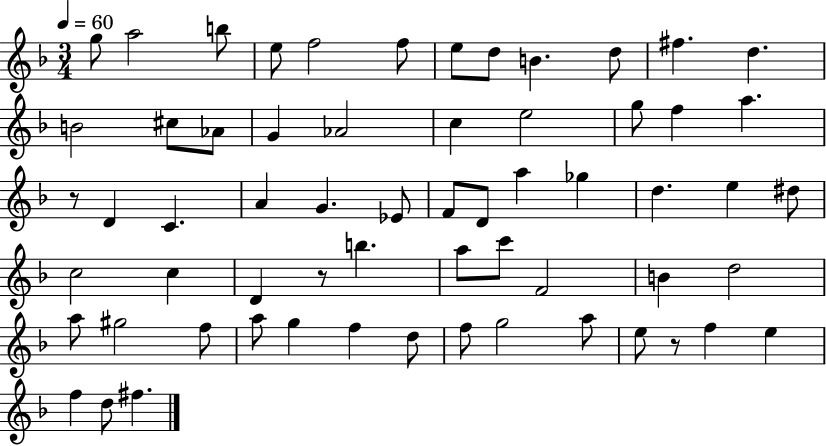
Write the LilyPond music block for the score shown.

{
  \clef treble
  \numericTimeSignature
  \time 3/4
  \key f \major
  \tempo 4 = 60
  g''8 a''2 b''8 | e''8 f''2 f''8 | e''8 d''8 b'4. d''8 | fis''4. d''4. | \break b'2 cis''8 aes'8 | g'4 aes'2 | c''4 e''2 | g''8 f''4 a''4. | \break r8 d'4 c'4. | a'4 g'4. ees'8 | f'8 d'8 a''4 ges''4 | d''4. e''4 dis''8 | \break c''2 c''4 | d'4 r8 b''4. | a''8 c'''8 f'2 | b'4 d''2 | \break a''8 gis''2 f''8 | a''8 g''4 f''4 d''8 | f''8 g''2 a''8 | e''8 r8 f''4 e''4 | \break f''4 d''8 fis''4. | \bar "|."
}